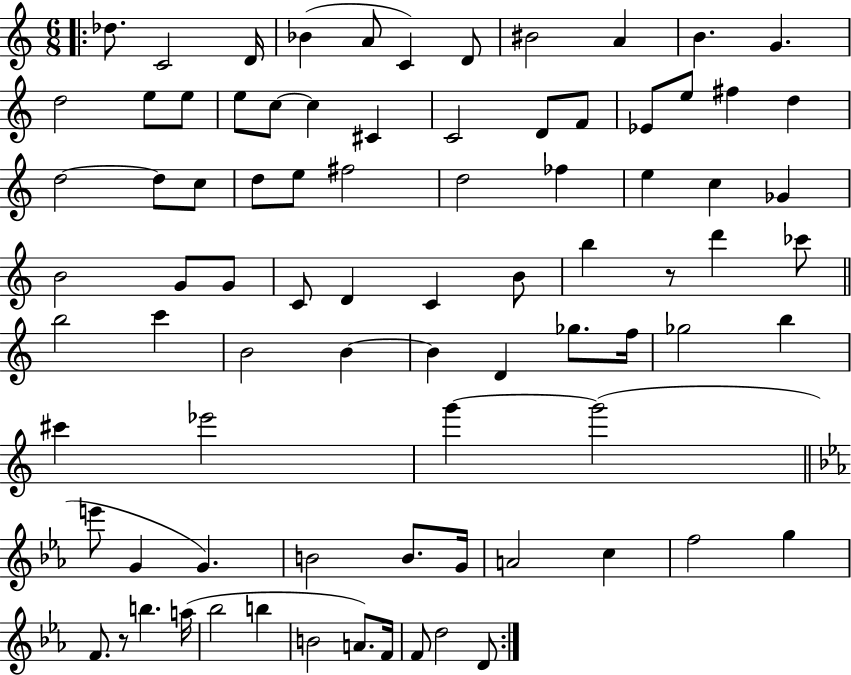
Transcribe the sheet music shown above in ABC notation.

X:1
T:
M:6/8
L:1/8
K:C
|: _d3/2 C4 =D/2 | (_B2 A C2) D | ^B4 A2 | B3 G3 |
d4 e e | e c- c2 ^C2 | C4 D F | _E =e ^f2 d2 |
d4- d c | d e ^f4 | d4 _f2 | e2 c2 _G2 |
B4 G G | C D2 C2 B | b2 z d'2 _c' ||
K:Am
b4 c'2 | B4 B2- | B2 D2 _g3/2 f/2 | _g4 b2 |
^c'2 _e'4 | g'2- (g'4 ||
K:Eb
=e' G2 G3) | =B4 =B3/2 G/2 | =A4 c2 | f4 g2 |
F3/2 z =b3 (=a/2 | b4 =b2 | =B4 =A3/2) F/2 | F d4 D :|